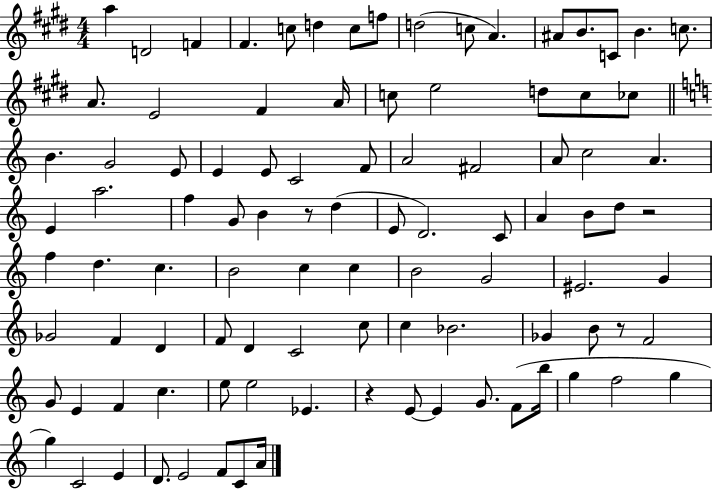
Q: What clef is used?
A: treble